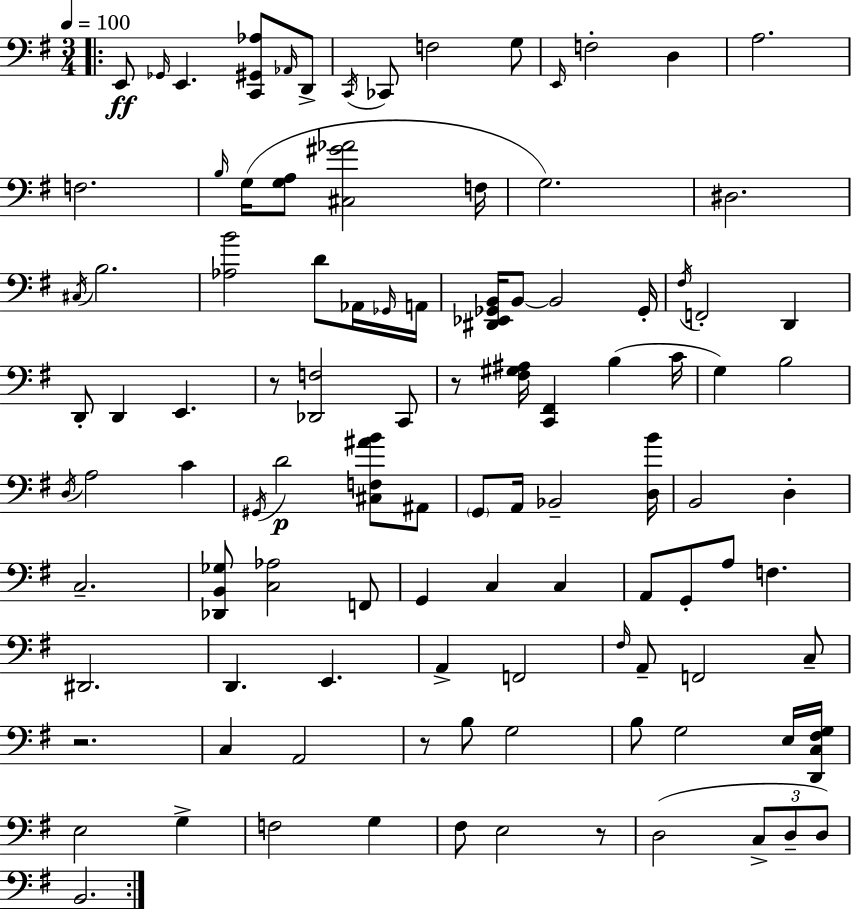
{
  \clef bass
  \numericTimeSignature
  \time 3/4
  \key g \major
  \tempo 4 = 100
  \repeat volta 2 { \bar ".|:" e,8\ff \grace { ges,16 } e,4. <c, gis, aes>8 \grace { aes,16 } d,8-> | \acciaccatura { c,16 } ces,8 f2 g8 | \grace { e,16 } f2-. d4 | a2. | \break f2. | \grace { b16 } g16( <g a>8 <cis gis' aes'>2 f16 | g2.) | dis2. | \break \acciaccatura { cis16 } b2. | <aes b'>2 d'8 aes,16 \grace { ges,16 } a,16 | <dis, ees, ges, b,>16 b,8~ b,2 ges,16-. | \acciaccatura { fis16 } f,2-. d,4 | \break d,8-. d,4 e,4. | r8 <des, f>2 c,8 | r8 <fis gis ais>16 <c, fis,>4 b4( c'16 | g4) b2 | \break \acciaccatura { d16 } a2 c'4 | \acciaccatura { gis,16 }\p d'2 <cis f ais' b'>8 ais,8 | \parenthesize g,8 a,16 bes,2-- <d b'>16 | b,2 d4-. | \break c2.-- | <des, b, ges>8 <c aes>2 f,8 | g,4 c4 c4 | a,8 g,8-. a8 f4. | \break dis,2. | d,4. e,4. | a,4-> f,2 | \grace { fis16 } a,8-- f,2 c8-- | \break r2. | c4 a,2 | r8 b8 g2 | b8 g2 e16 <d, c fis g>16 | \break e2 g4-> | f2 g4 | fis8 e2 r8 | d2( \tuplet 3/2 { c8-> d8-- d8) } | \break b,2. | }
}